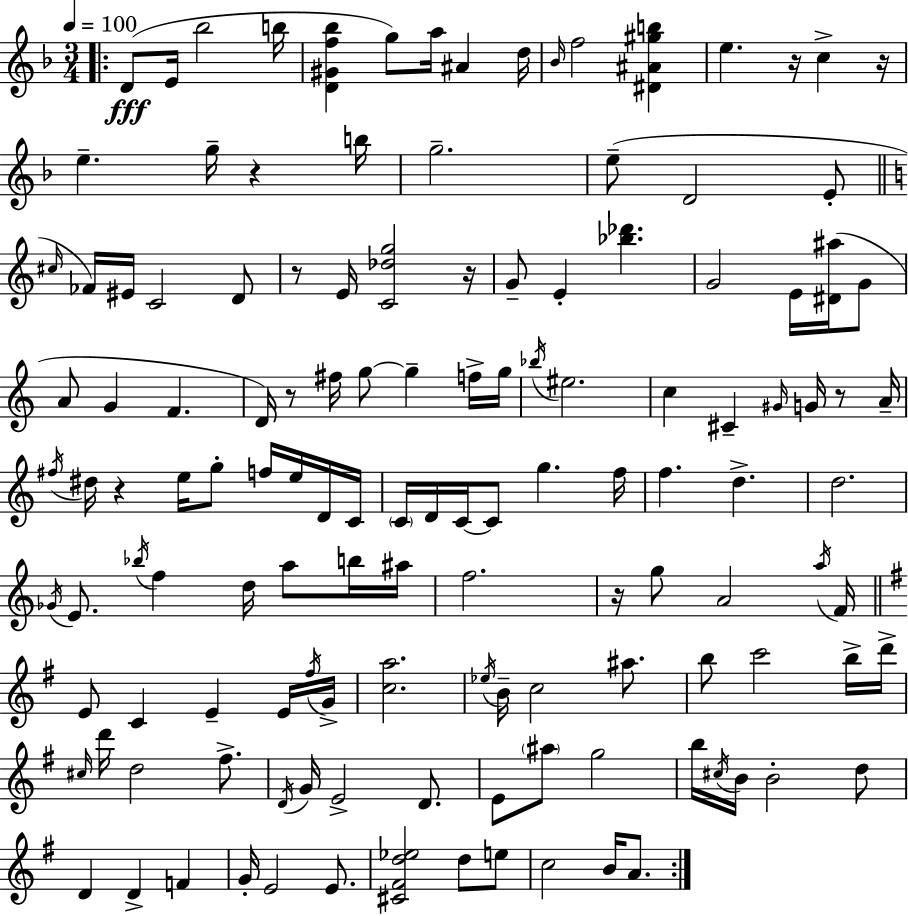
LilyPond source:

{
  \clef treble
  \numericTimeSignature
  \time 3/4
  \key f \major
  \tempo 4 = 100
  \repeat volta 2 { \bar ".|:" d'8(\fff e'16 bes''2 b''16 | <d' gis' f'' bes''>4 g''8) a''16 ais'4 d''16 | \grace { bes'16 } f''2 <dis' ais' gis'' b''>4 | e''4. r16 c''4-> r16 | \break e''4.-- g''16-- r4 b''16 | g''2.-- | e''8--( d'2 e'8-. | \bar "||" \break \key c \major \grace { cis''16 } fes'16) eis'16 c'2 d'8 | r8 e'16 <c' des'' g''>2 r16 | g'8-- e'4-. <bes'' des'''>4. | g'2 e'16 <dis' ais''>16( g'8 | \break a'8 g'4 f'4. | d'16) r8 fis''16 g''8~ g''4-- f''16-> g''16 | \acciaccatura { bes''16 } eis''2. | c''4 cis'4-- \grace { gis'16 } g'16 r8 a'16-- | \break \acciaccatura { fis''16 } dis''16 r4 e''16 g''8-. f''16 e''16 d'16 c'16 | \parenthesize c'16 d'16 c'16~ c'8 g''4. f''16 | f''4. d''4.-> | d''2. | \break \acciaccatura { ges'16 } e'8. \acciaccatura { bes''16 } f''4 d''16 a''8 b''16 ais''16 | f''2. | r16 g''8 a'2 \acciaccatura { a''16 } f'16 | \bar "||" \break \key g \major e'8 c'4 e'4-- e'16 \acciaccatura { fis''16 } g'16-> | <c'' a''>2. | \acciaccatura { ees''16 } b'16-- c''2 ais''8. | b''8 c'''2 b''16-> d'''16-> | \break \grace { cis''16 } d'''16 d''2 fis''8.-> | \acciaccatura { d'16 } g'16 e'2-> d'8. | e'8 \parenthesize ais''8 g''2 | b''16 \acciaccatura { cis''16 } b'16 b'2-. d''8 | \break d'4 d'4-> f'4 | g'16-. e'2 e'8. | <cis' fis' d'' ees''>2 d''8 e''8 | c''2 b'16 a'8. | \break }
}